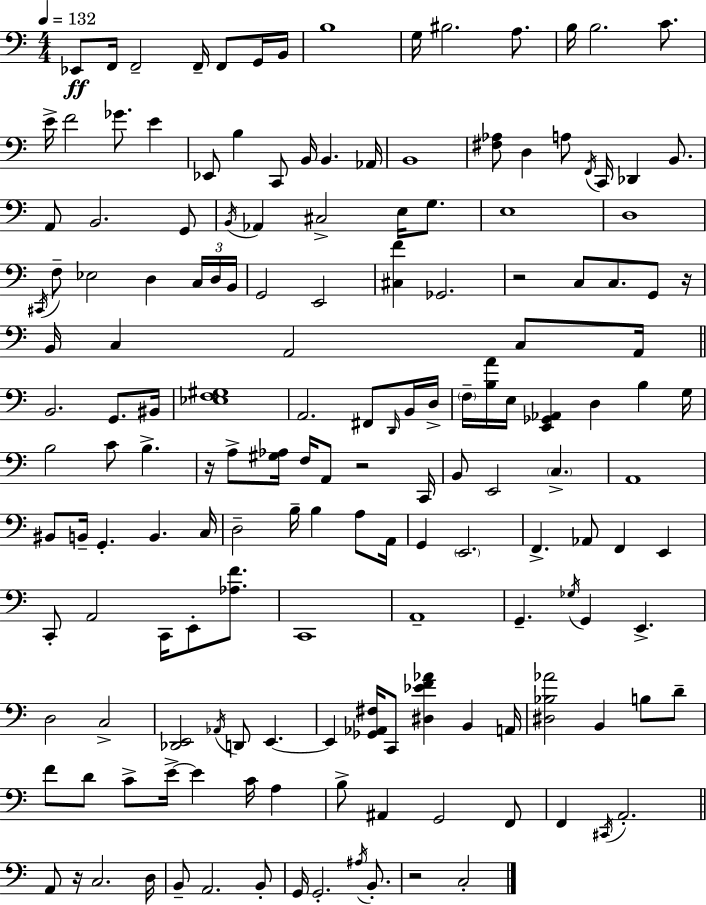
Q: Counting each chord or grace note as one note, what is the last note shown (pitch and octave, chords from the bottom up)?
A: C3